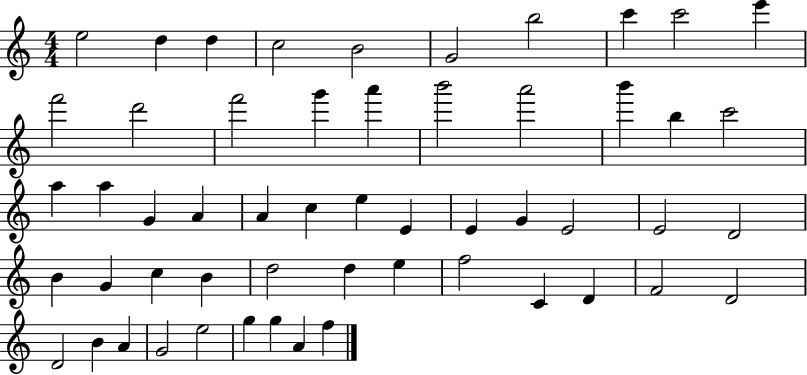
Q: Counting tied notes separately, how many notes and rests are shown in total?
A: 54